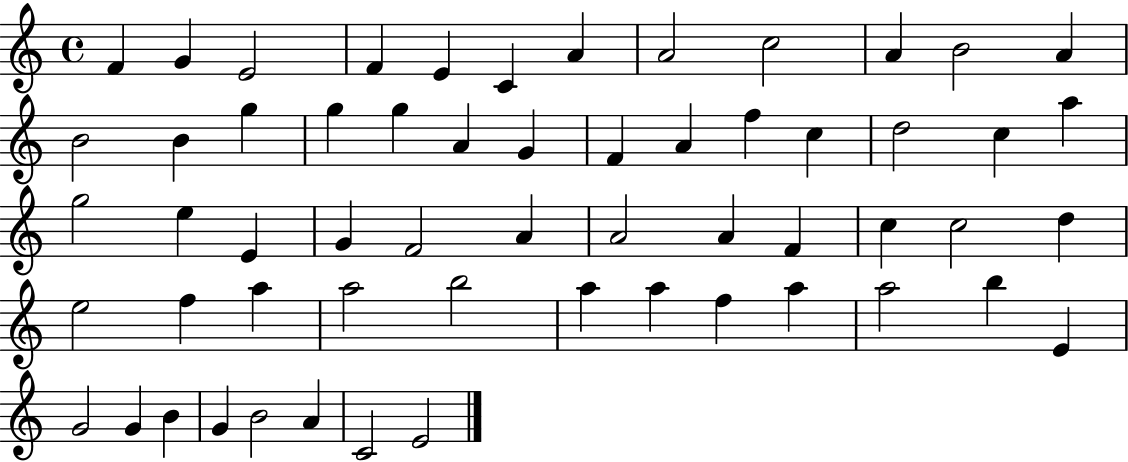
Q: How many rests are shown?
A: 0